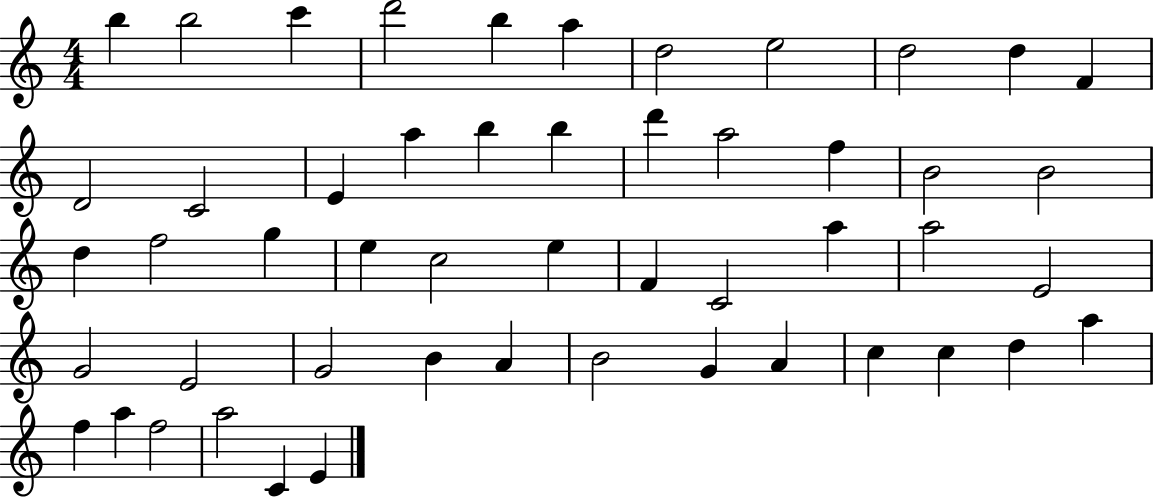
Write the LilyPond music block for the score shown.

{
  \clef treble
  \numericTimeSignature
  \time 4/4
  \key c \major
  b''4 b''2 c'''4 | d'''2 b''4 a''4 | d''2 e''2 | d''2 d''4 f'4 | \break d'2 c'2 | e'4 a''4 b''4 b''4 | d'''4 a''2 f''4 | b'2 b'2 | \break d''4 f''2 g''4 | e''4 c''2 e''4 | f'4 c'2 a''4 | a''2 e'2 | \break g'2 e'2 | g'2 b'4 a'4 | b'2 g'4 a'4 | c''4 c''4 d''4 a''4 | \break f''4 a''4 f''2 | a''2 c'4 e'4 | \bar "|."
}